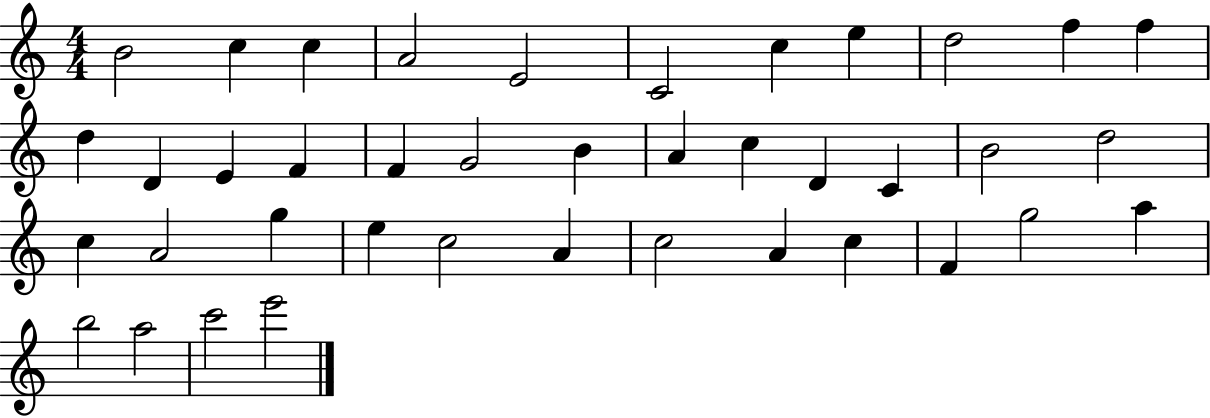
B4/h C5/q C5/q A4/h E4/h C4/h C5/q E5/q D5/h F5/q F5/q D5/q D4/q E4/q F4/q F4/q G4/h B4/q A4/q C5/q D4/q C4/q B4/h D5/h C5/q A4/h G5/q E5/q C5/h A4/q C5/h A4/q C5/q F4/q G5/h A5/q B5/h A5/h C6/h E6/h